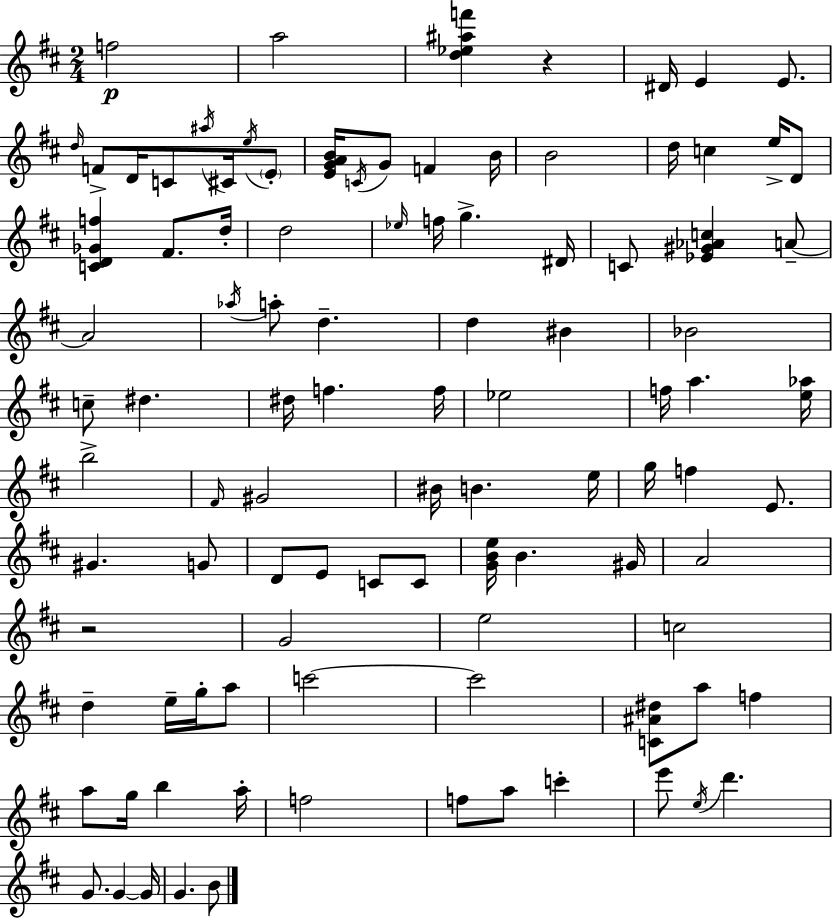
{
  \clef treble
  \numericTimeSignature
  \time 2/4
  \key d \major
  f''2\p | a''2 | <d'' ees'' ais'' f'''>4 r4 | dis'16 e'4 e'8. | \break \grace { d''16 } f'8-> d'16 c'8 \acciaccatura { ais''16 } cis'16 \acciaccatura { e''16 } \parenthesize e'8-. | <e' g' a' b'>16 \acciaccatura { c'16 } g'8 f'4 b'16 | b'2 | d''16 c''4 e''16-> d'8 | \break <c' d' ges' f''>4 fis'8. d''16-. | d''2 | \grace { ees''16 } f''16 g''4.-> dis'16 | c'8 <ees' gis' aes' c''>4 a'8--~ | \break a'2 | \acciaccatura { aes''16 } a''8-. d''4.-- | d''4 bis'4 | bes'2 | \break c''8-- dis''4. | dis''16 f''4. f''16 | ees''2 | f''16 a''4. <e'' aes''>16 | \break b''2-> | \grace { fis'16 } gis'2 | bis'16 b'4. e''16 | g''16 f''4 e'8. | \break gis'4. g'8 | d'8 e'8 c'8 c'8 | <g' b' e''>16 b'4. gis'16 | a'2 | \break r2 | g'2 | e''2 | c''2 | \break d''4-- e''16-- g''16-. a''8 | c'''2~ | c'''2 | <c' ais' dis''>8 a''8 f''4 | \break a''8 g''16 b''4 a''16-. | f''2 | f''8 a''8 c'''4-. | e'''8 \acciaccatura { e''16 } d'''4. | \break g'8. g'4~ g'16 | g'4. b'8 | \bar "|."
}